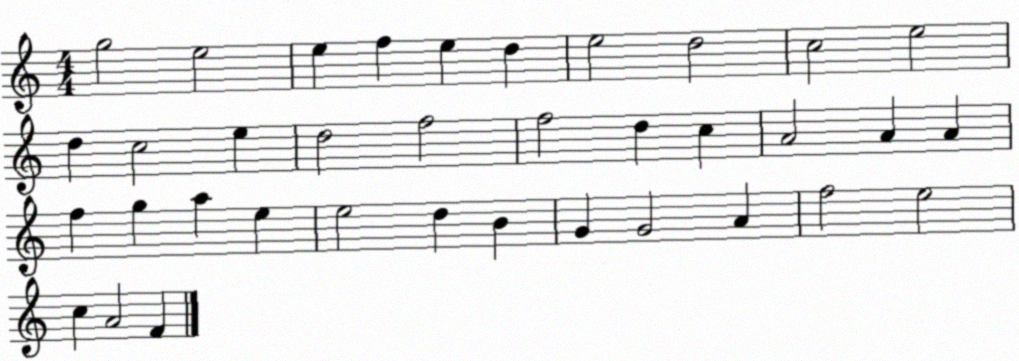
X:1
T:
M:4/4
L:1/8
K:C
g4 e4 | e2 f2 e2 d2 | e4 d4 | c4 e4 |
d2 c4 e2 | d4 f4 | f4 d2 c2 | A4 A2 A2 |
f2 g2 a2 e2 | e4 d2 B2 | G2 G4 A2 | f4 e4 |
c2 A4 F2 |]